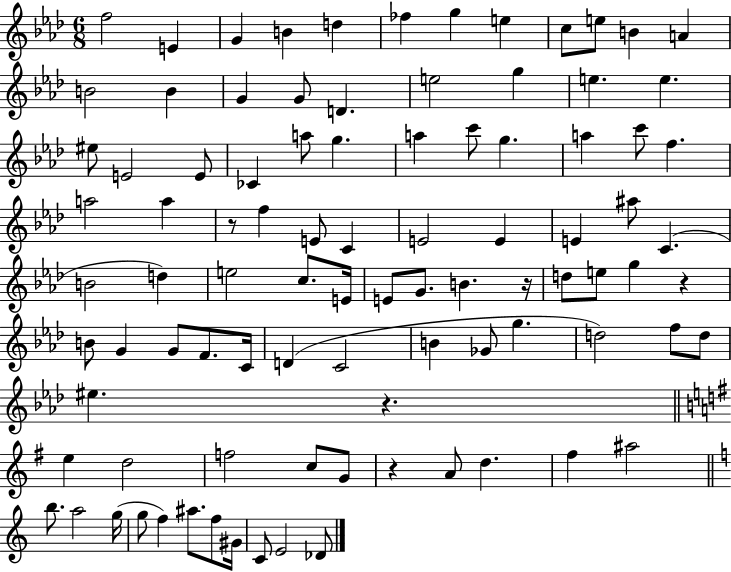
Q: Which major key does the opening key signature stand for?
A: Ab major